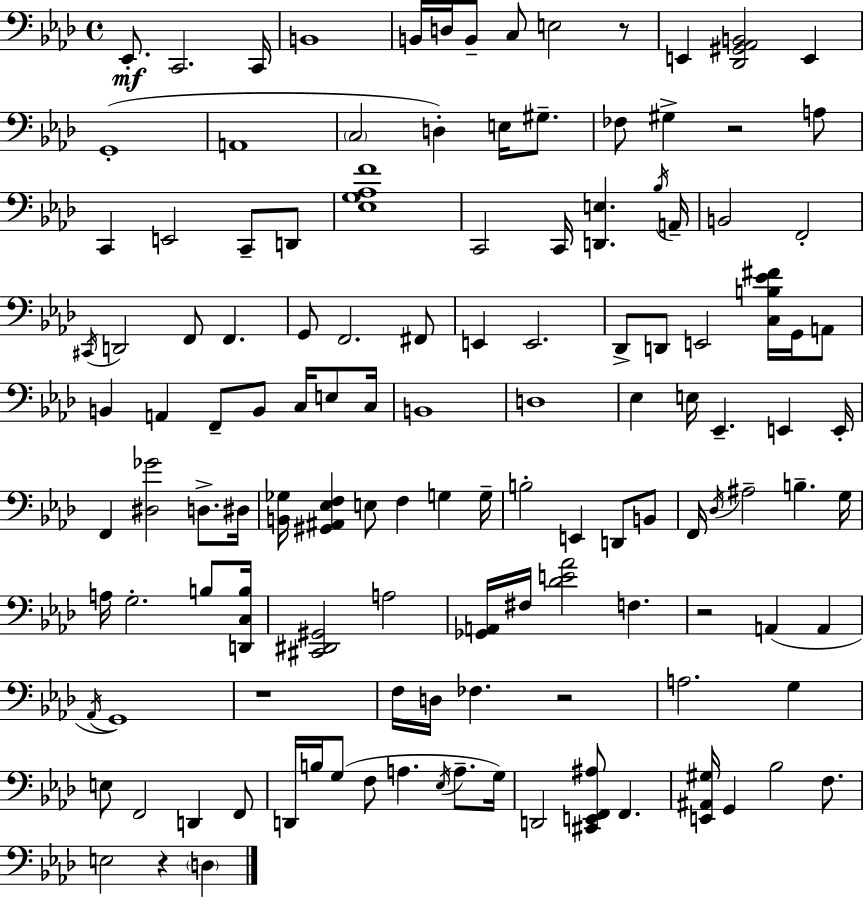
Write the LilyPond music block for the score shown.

{
  \clef bass
  \time 4/4
  \defaultTimeSignature
  \key aes \major
  ees,8.-.\mf c,2. c,16 | b,1 | b,16 d16 b,8-- c8 e2 r8 | e,4 <des, gis, aes, b,>2 e,4 | \break g,1-.( | a,1 | \parenthesize c2 d4-.) e16 gis8.-- | fes8 gis4-> r2 a8 | \break c,4 e,2 c,8-- d,8 | <ees g aes f'>1 | c,2 c,16 <d, e>4. \acciaccatura { bes16 } a,16-- | b,2 f,2-. | \break \acciaccatura { cis,16 } d,2 f,8 f,4. | g,8 f,2. fis,8 | e,4 e,2. | des,8-> d,8 e,2 <c b ees' fis'>16 g,16 a,8 | \break b,4 a,4 f,8-- b,8 c16 e8 c16 | b,1 | d1 | ees4 e16 ees,4.-- e,4 e,16-. | \break f,4 <dis ges'>2 d8.-> dis16 | <b, ges>16 <gis, ais, ees f>4 e8 f4 g4 g16-- | b2-. e,4 d,8 b,8 | f,16 \acciaccatura { des16 } ais2-- b4.-- g16 | \break a16 g2.-. b8 <d, c b>16 | <cis, dis, gis,>2 a2 | <ges, a,>16 fis16 <des' e' aes'>2 f4. | r2 a,4( a,4 | \break \acciaccatura { aes,16 } g,1) | r1 | f16 d16 fes4. r2 | a2. g4 | \break e8 f,2 d,4 f,8 | d,16 b16 g8( f8 a4. \acciaccatura { ees16 } a8.-- g16) | d,2 <cis, e, f, ais>8 f,4. | <e, ais, gis>16 g,4 bes2 f8. | \break e2 r4 \parenthesize d4 | \bar "|."
}